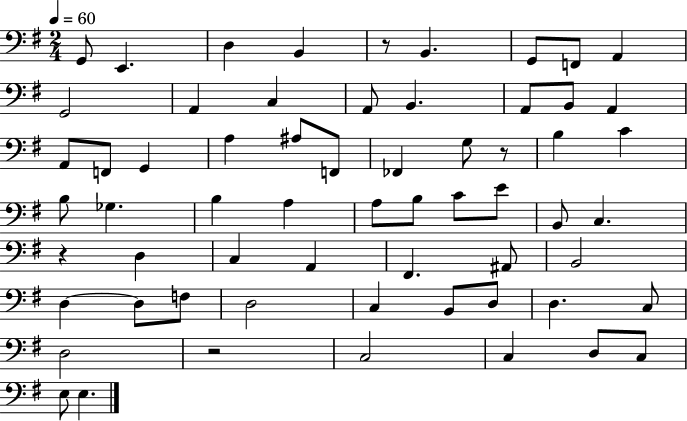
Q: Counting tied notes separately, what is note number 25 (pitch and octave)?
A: B3